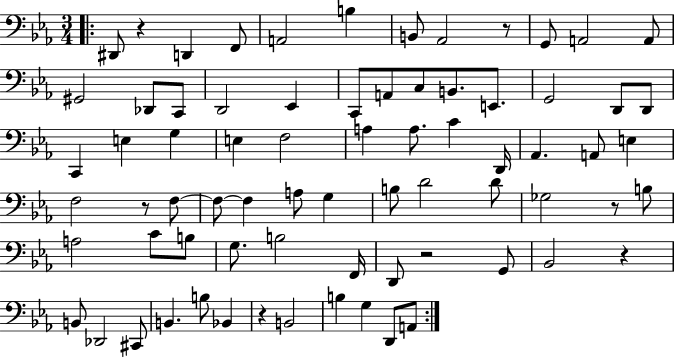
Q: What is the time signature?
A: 3/4